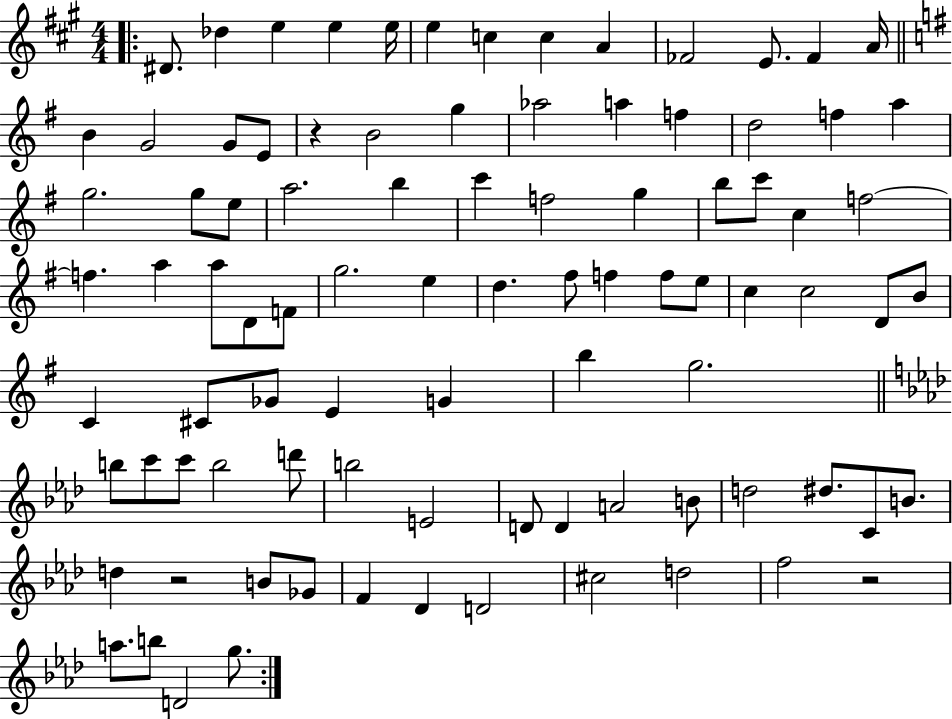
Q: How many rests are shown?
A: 3